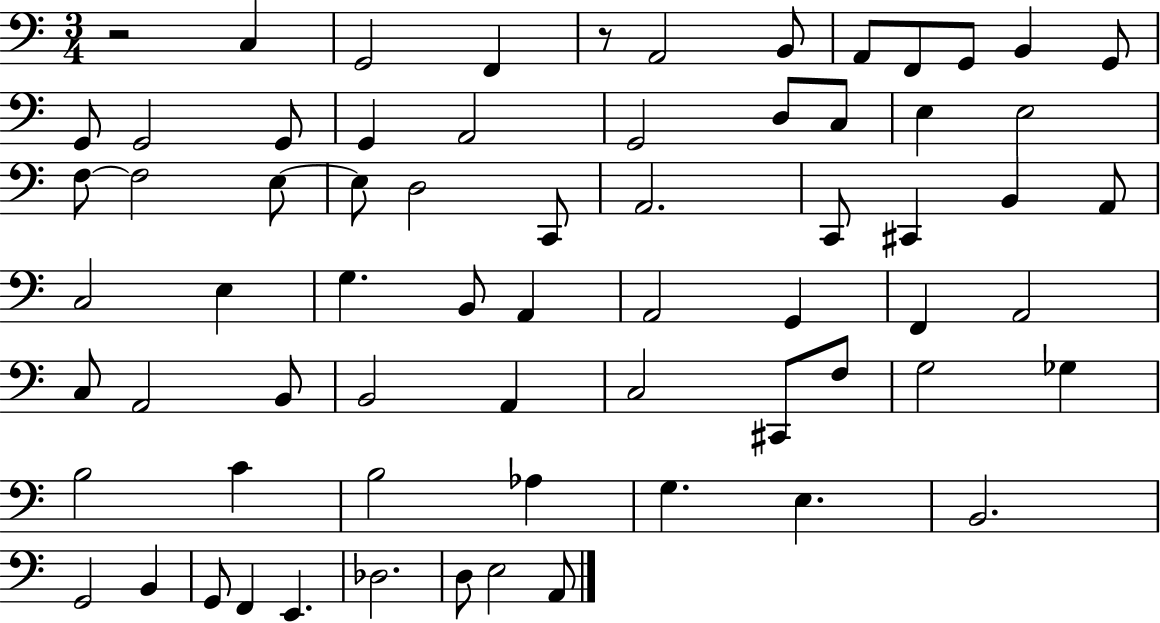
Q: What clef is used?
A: bass